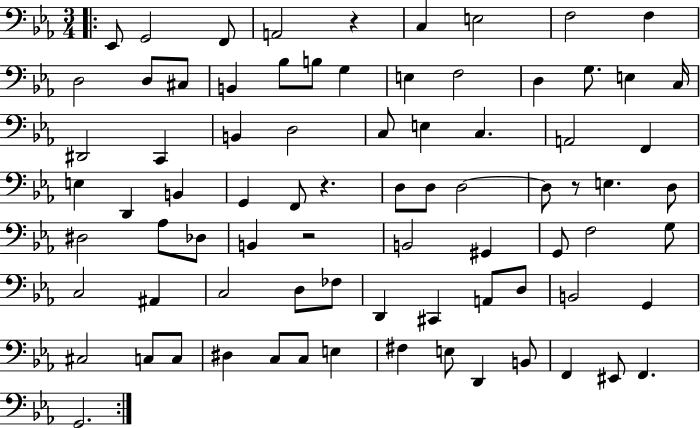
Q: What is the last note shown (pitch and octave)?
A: G2